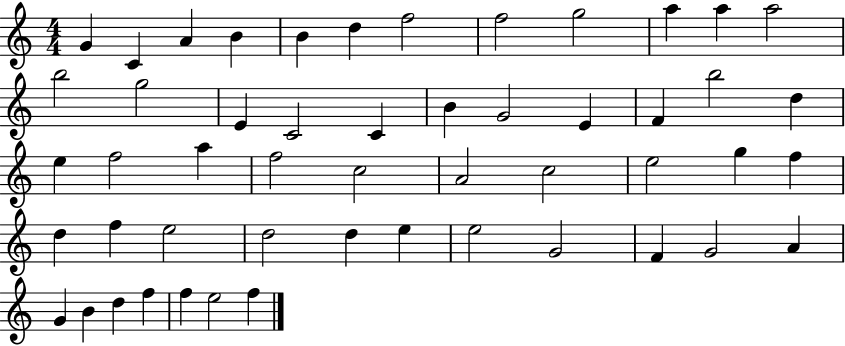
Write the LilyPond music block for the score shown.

{
  \clef treble
  \numericTimeSignature
  \time 4/4
  \key c \major
  g'4 c'4 a'4 b'4 | b'4 d''4 f''2 | f''2 g''2 | a''4 a''4 a''2 | \break b''2 g''2 | e'4 c'2 c'4 | b'4 g'2 e'4 | f'4 b''2 d''4 | \break e''4 f''2 a''4 | f''2 c''2 | a'2 c''2 | e''2 g''4 f''4 | \break d''4 f''4 e''2 | d''2 d''4 e''4 | e''2 g'2 | f'4 g'2 a'4 | \break g'4 b'4 d''4 f''4 | f''4 e''2 f''4 | \bar "|."
}